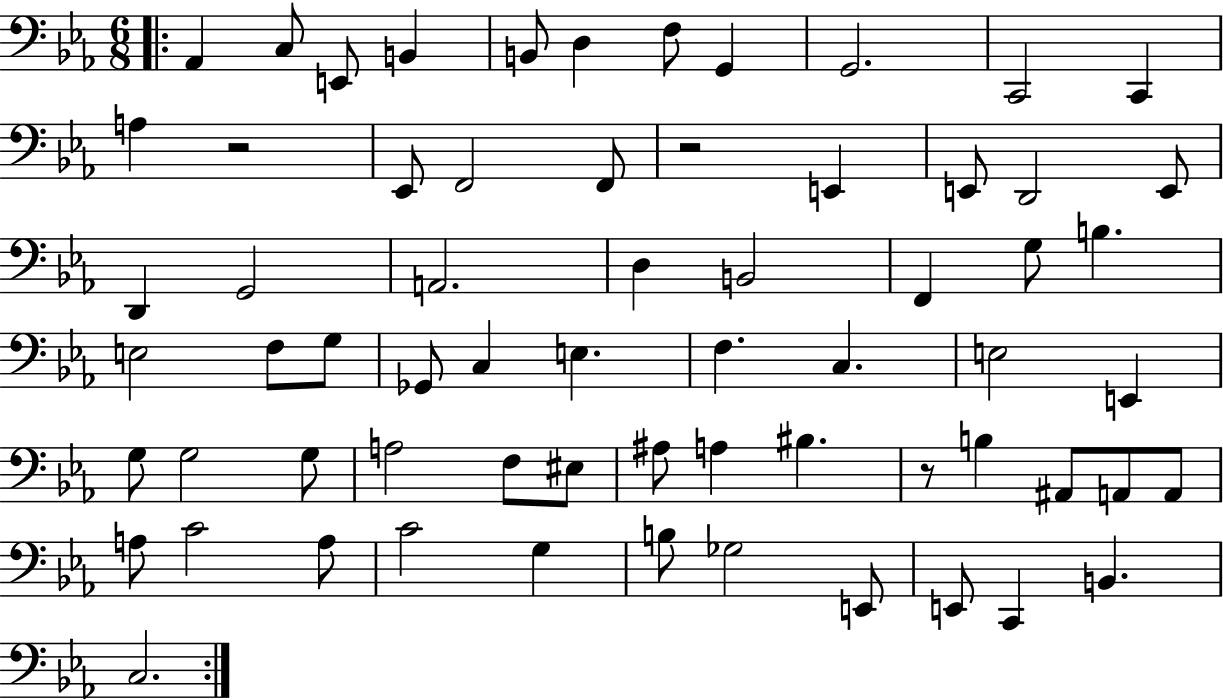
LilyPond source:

{
  \clef bass
  \numericTimeSignature
  \time 6/8
  \key ees \major
  \repeat volta 2 { \bar ".|:" aes,4 c8 e,8 b,4 | b,8 d4 f8 g,4 | g,2. | c,2 c,4 | \break a4 r2 | ees,8 f,2 f,8 | r2 e,4 | e,8 d,2 e,8 | \break d,4 g,2 | a,2. | d4 b,2 | f,4 g8 b4. | \break e2 f8 g8 | ges,8 c4 e4. | f4. c4. | e2 e,4 | \break g8 g2 g8 | a2 f8 eis8 | ais8 a4 bis4. | r8 b4 ais,8 a,8 a,8 | \break a8 c'2 a8 | c'2 g4 | b8 ges2 e,8 | e,8 c,4 b,4. | \break c2. | }
}